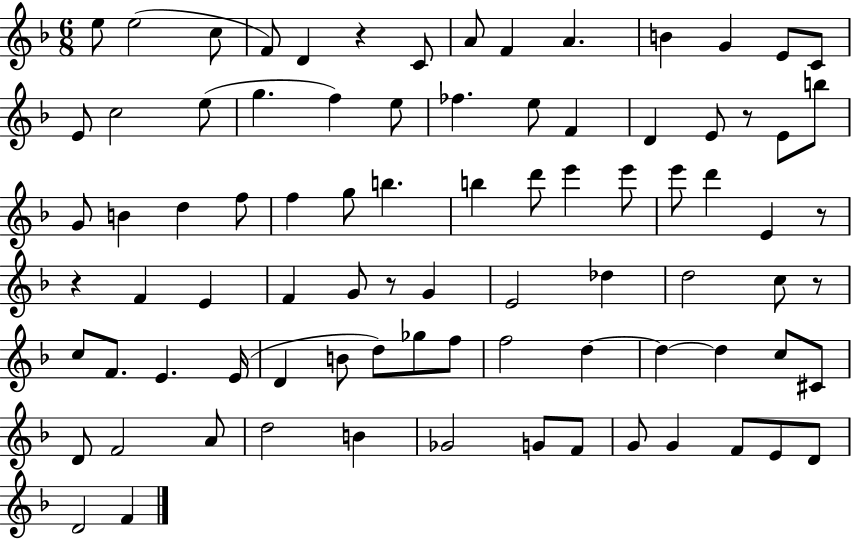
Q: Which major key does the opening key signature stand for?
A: F major